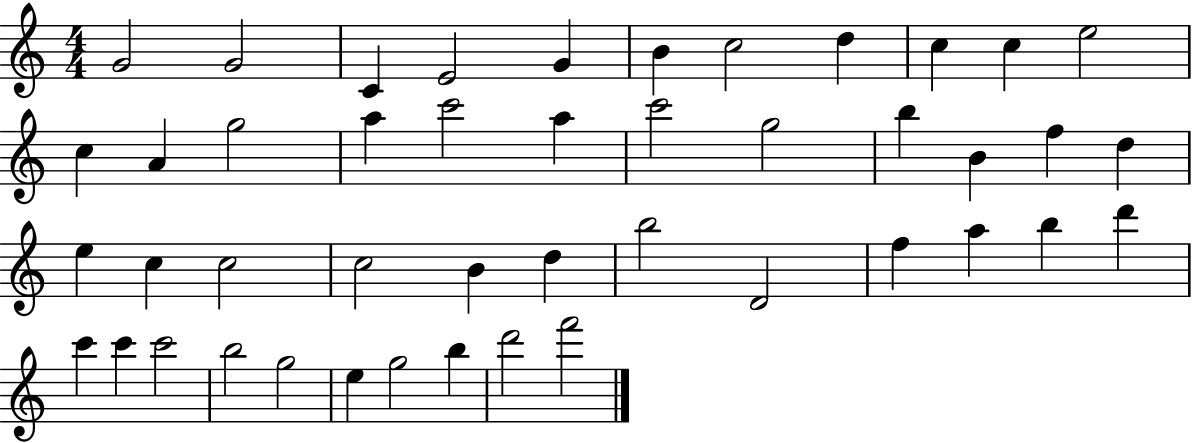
G4/h G4/h C4/q E4/h G4/q B4/q C5/h D5/q C5/q C5/q E5/h C5/q A4/q G5/h A5/q C6/h A5/q C6/h G5/h B5/q B4/q F5/q D5/q E5/q C5/q C5/h C5/h B4/q D5/q B5/h D4/h F5/q A5/q B5/q D6/q C6/q C6/q C6/h B5/h G5/h E5/q G5/h B5/q D6/h F6/h